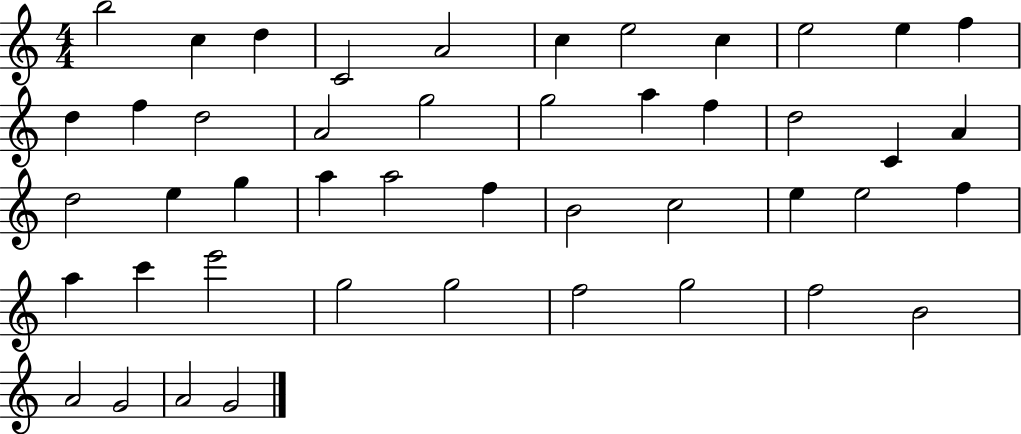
B5/h C5/q D5/q C4/h A4/h C5/q E5/h C5/q E5/h E5/q F5/q D5/q F5/q D5/h A4/h G5/h G5/h A5/q F5/q D5/h C4/q A4/q D5/h E5/q G5/q A5/q A5/h F5/q B4/h C5/h E5/q E5/h F5/q A5/q C6/q E6/h G5/h G5/h F5/h G5/h F5/h B4/h A4/h G4/h A4/h G4/h